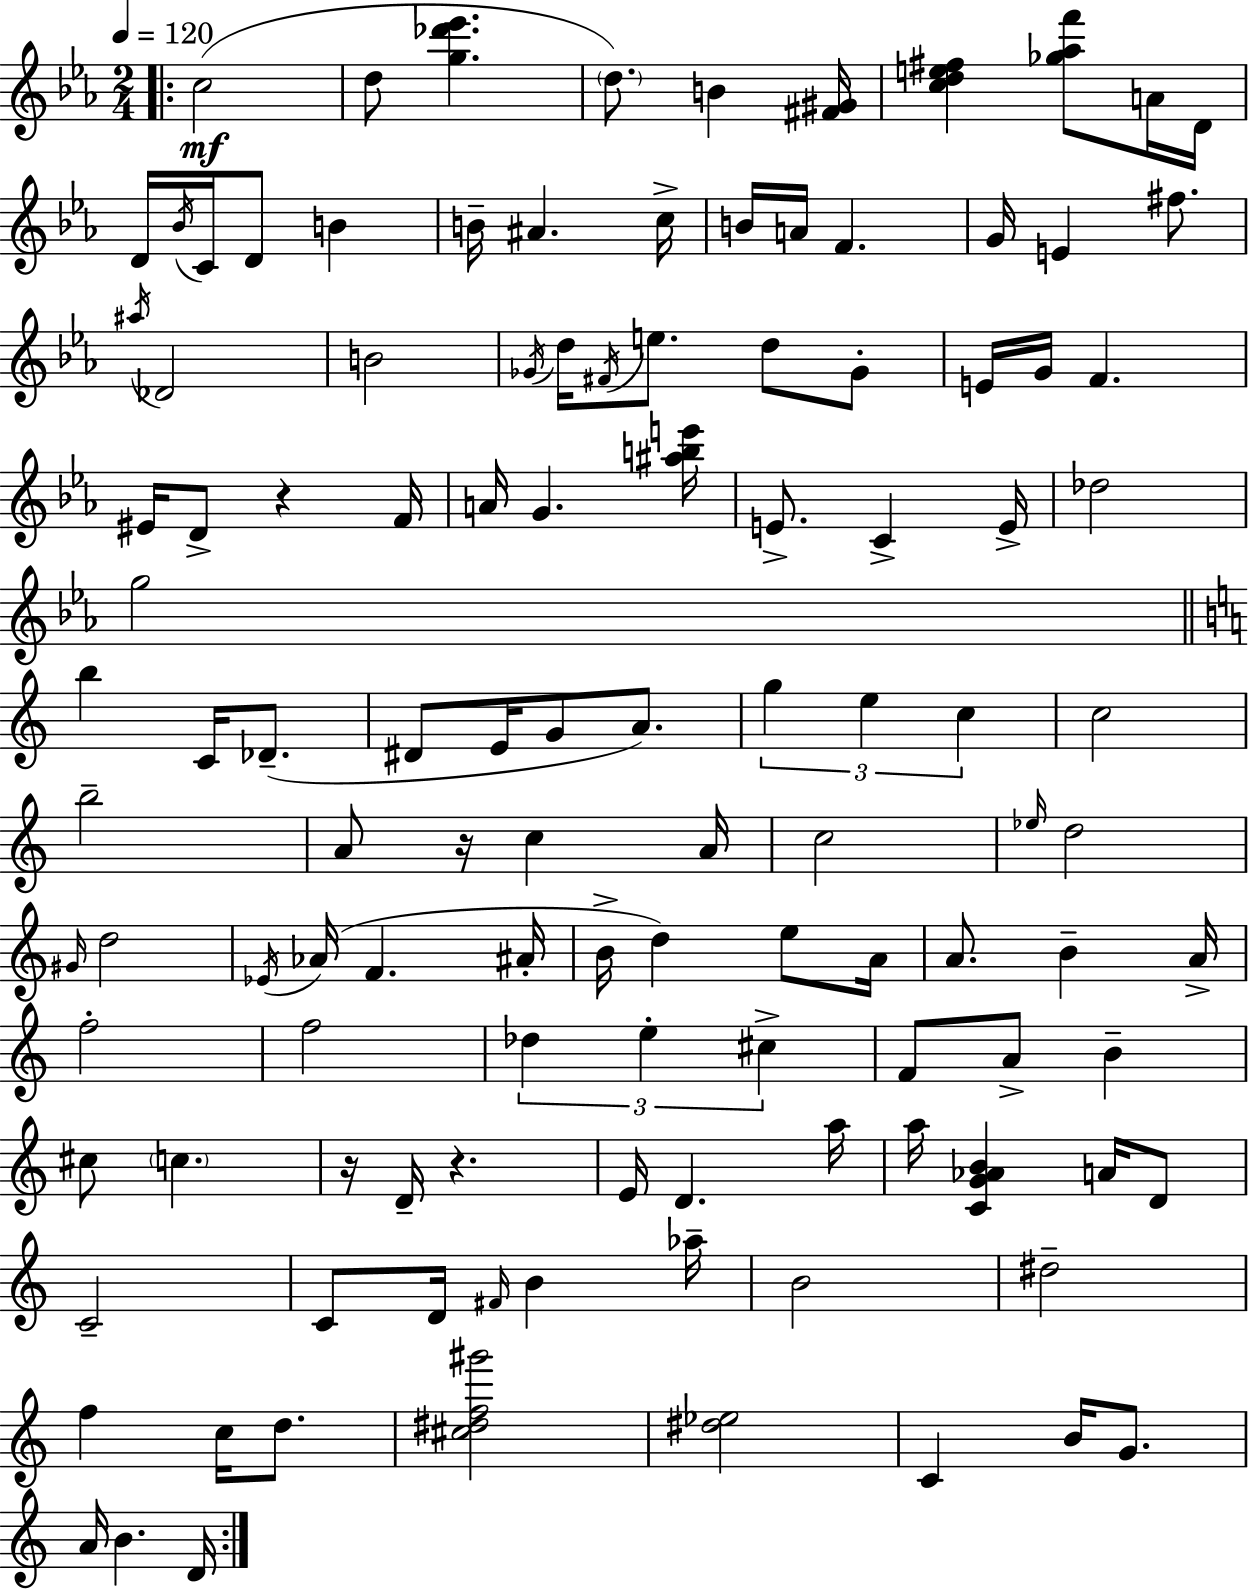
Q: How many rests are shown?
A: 4